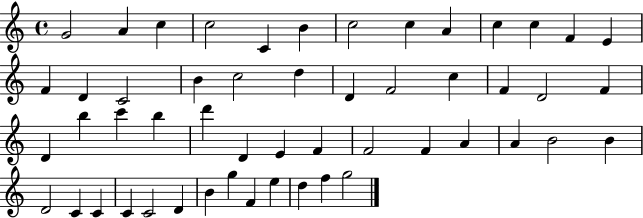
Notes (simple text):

G4/h A4/q C5/q C5/h C4/q B4/q C5/h C5/q A4/q C5/q C5/q F4/q E4/q F4/q D4/q C4/h B4/q C5/h D5/q D4/q F4/h C5/q F4/q D4/h F4/q D4/q B5/q C6/q B5/q D6/q D4/q E4/q F4/q F4/h F4/q A4/q A4/q B4/h B4/q D4/h C4/q C4/q C4/q C4/h D4/q B4/q G5/q F4/q E5/q D5/q F5/q G5/h